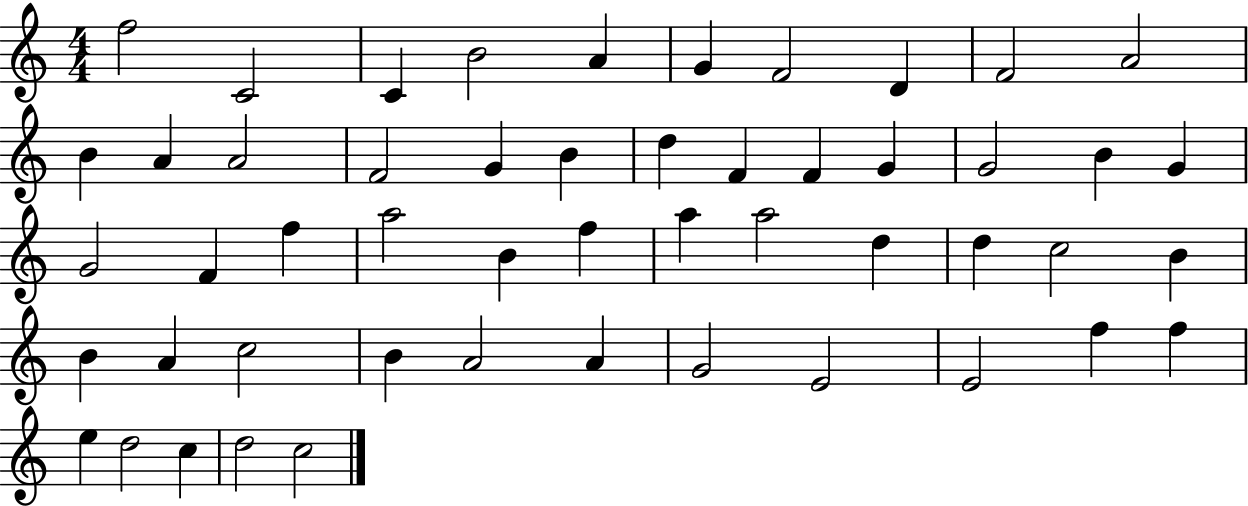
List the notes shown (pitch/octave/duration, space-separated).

F5/h C4/h C4/q B4/h A4/q G4/q F4/h D4/q F4/h A4/h B4/q A4/q A4/h F4/h G4/q B4/q D5/q F4/q F4/q G4/q G4/h B4/q G4/q G4/h F4/q F5/q A5/h B4/q F5/q A5/q A5/h D5/q D5/q C5/h B4/q B4/q A4/q C5/h B4/q A4/h A4/q G4/h E4/h E4/h F5/q F5/q E5/q D5/h C5/q D5/h C5/h